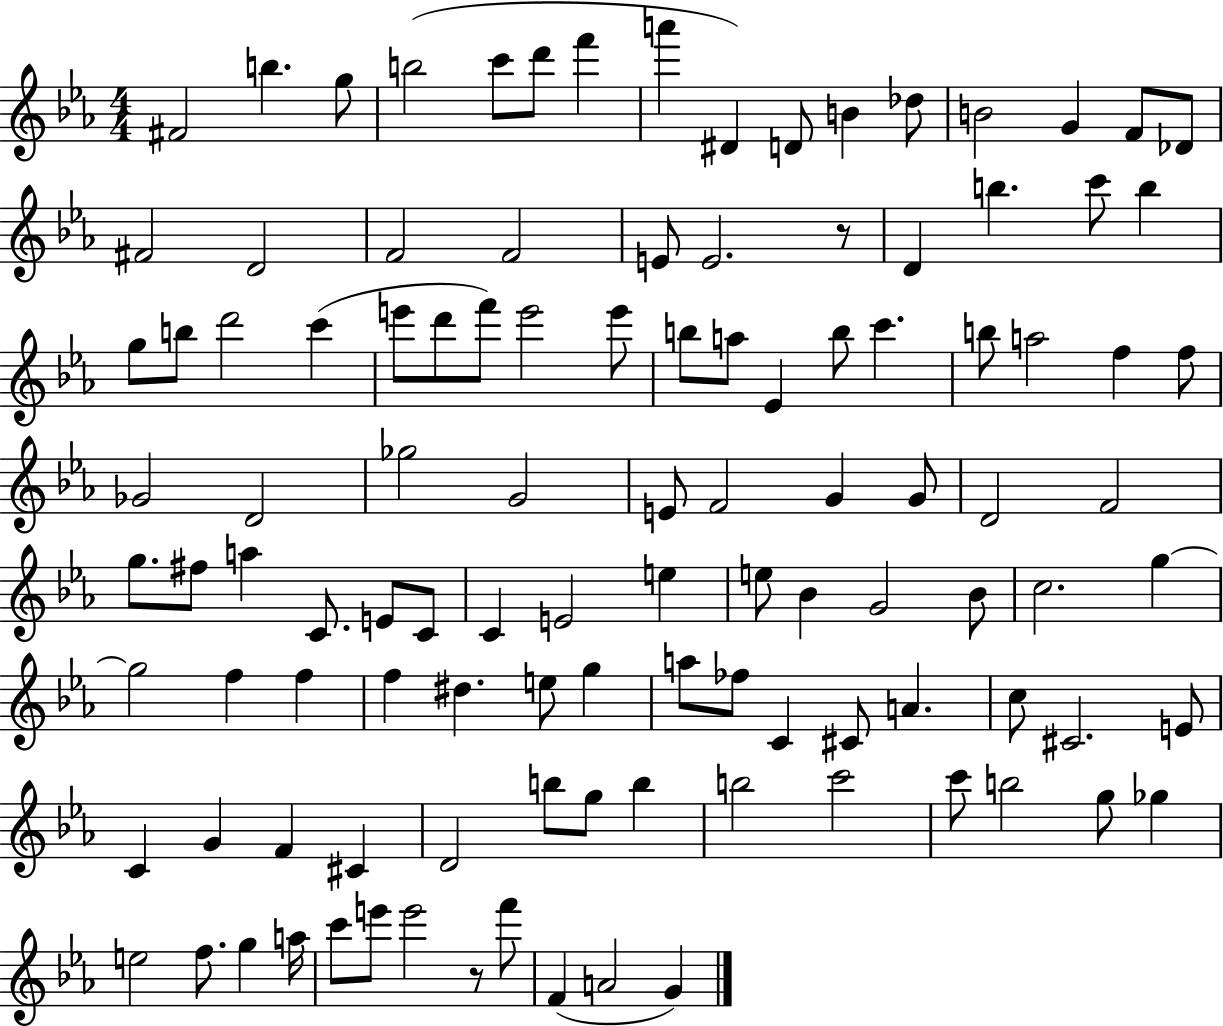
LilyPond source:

{
  \clef treble
  \numericTimeSignature
  \time 4/4
  \key ees \major
  fis'2 b''4. g''8 | b''2( c'''8 d'''8 f'''4 | a'''4 dis'4) d'8 b'4 des''8 | b'2 g'4 f'8 des'8 | \break fis'2 d'2 | f'2 f'2 | e'8 e'2. r8 | d'4 b''4. c'''8 b''4 | \break g''8 b''8 d'''2 c'''4( | e'''8 d'''8 f'''8) e'''2 e'''8 | b''8 a''8 ees'4 b''8 c'''4. | b''8 a''2 f''4 f''8 | \break ges'2 d'2 | ges''2 g'2 | e'8 f'2 g'4 g'8 | d'2 f'2 | \break g''8. fis''8 a''4 c'8. e'8 c'8 | c'4 e'2 e''4 | e''8 bes'4 g'2 bes'8 | c''2. g''4~ | \break g''2 f''4 f''4 | f''4 dis''4. e''8 g''4 | a''8 fes''8 c'4 cis'8 a'4. | c''8 cis'2. e'8 | \break c'4 g'4 f'4 cis'4 | d'2 b''8 g''8 b''4 | b''2 c'''2 | c'''8 b''2 g''8 ges''4 | \break e''2 f''8. g''4 a''16 | c'''8 e'''8 e'''2 r8 f'''8 | f'4( a'2 g'4) | \bar "|."
}